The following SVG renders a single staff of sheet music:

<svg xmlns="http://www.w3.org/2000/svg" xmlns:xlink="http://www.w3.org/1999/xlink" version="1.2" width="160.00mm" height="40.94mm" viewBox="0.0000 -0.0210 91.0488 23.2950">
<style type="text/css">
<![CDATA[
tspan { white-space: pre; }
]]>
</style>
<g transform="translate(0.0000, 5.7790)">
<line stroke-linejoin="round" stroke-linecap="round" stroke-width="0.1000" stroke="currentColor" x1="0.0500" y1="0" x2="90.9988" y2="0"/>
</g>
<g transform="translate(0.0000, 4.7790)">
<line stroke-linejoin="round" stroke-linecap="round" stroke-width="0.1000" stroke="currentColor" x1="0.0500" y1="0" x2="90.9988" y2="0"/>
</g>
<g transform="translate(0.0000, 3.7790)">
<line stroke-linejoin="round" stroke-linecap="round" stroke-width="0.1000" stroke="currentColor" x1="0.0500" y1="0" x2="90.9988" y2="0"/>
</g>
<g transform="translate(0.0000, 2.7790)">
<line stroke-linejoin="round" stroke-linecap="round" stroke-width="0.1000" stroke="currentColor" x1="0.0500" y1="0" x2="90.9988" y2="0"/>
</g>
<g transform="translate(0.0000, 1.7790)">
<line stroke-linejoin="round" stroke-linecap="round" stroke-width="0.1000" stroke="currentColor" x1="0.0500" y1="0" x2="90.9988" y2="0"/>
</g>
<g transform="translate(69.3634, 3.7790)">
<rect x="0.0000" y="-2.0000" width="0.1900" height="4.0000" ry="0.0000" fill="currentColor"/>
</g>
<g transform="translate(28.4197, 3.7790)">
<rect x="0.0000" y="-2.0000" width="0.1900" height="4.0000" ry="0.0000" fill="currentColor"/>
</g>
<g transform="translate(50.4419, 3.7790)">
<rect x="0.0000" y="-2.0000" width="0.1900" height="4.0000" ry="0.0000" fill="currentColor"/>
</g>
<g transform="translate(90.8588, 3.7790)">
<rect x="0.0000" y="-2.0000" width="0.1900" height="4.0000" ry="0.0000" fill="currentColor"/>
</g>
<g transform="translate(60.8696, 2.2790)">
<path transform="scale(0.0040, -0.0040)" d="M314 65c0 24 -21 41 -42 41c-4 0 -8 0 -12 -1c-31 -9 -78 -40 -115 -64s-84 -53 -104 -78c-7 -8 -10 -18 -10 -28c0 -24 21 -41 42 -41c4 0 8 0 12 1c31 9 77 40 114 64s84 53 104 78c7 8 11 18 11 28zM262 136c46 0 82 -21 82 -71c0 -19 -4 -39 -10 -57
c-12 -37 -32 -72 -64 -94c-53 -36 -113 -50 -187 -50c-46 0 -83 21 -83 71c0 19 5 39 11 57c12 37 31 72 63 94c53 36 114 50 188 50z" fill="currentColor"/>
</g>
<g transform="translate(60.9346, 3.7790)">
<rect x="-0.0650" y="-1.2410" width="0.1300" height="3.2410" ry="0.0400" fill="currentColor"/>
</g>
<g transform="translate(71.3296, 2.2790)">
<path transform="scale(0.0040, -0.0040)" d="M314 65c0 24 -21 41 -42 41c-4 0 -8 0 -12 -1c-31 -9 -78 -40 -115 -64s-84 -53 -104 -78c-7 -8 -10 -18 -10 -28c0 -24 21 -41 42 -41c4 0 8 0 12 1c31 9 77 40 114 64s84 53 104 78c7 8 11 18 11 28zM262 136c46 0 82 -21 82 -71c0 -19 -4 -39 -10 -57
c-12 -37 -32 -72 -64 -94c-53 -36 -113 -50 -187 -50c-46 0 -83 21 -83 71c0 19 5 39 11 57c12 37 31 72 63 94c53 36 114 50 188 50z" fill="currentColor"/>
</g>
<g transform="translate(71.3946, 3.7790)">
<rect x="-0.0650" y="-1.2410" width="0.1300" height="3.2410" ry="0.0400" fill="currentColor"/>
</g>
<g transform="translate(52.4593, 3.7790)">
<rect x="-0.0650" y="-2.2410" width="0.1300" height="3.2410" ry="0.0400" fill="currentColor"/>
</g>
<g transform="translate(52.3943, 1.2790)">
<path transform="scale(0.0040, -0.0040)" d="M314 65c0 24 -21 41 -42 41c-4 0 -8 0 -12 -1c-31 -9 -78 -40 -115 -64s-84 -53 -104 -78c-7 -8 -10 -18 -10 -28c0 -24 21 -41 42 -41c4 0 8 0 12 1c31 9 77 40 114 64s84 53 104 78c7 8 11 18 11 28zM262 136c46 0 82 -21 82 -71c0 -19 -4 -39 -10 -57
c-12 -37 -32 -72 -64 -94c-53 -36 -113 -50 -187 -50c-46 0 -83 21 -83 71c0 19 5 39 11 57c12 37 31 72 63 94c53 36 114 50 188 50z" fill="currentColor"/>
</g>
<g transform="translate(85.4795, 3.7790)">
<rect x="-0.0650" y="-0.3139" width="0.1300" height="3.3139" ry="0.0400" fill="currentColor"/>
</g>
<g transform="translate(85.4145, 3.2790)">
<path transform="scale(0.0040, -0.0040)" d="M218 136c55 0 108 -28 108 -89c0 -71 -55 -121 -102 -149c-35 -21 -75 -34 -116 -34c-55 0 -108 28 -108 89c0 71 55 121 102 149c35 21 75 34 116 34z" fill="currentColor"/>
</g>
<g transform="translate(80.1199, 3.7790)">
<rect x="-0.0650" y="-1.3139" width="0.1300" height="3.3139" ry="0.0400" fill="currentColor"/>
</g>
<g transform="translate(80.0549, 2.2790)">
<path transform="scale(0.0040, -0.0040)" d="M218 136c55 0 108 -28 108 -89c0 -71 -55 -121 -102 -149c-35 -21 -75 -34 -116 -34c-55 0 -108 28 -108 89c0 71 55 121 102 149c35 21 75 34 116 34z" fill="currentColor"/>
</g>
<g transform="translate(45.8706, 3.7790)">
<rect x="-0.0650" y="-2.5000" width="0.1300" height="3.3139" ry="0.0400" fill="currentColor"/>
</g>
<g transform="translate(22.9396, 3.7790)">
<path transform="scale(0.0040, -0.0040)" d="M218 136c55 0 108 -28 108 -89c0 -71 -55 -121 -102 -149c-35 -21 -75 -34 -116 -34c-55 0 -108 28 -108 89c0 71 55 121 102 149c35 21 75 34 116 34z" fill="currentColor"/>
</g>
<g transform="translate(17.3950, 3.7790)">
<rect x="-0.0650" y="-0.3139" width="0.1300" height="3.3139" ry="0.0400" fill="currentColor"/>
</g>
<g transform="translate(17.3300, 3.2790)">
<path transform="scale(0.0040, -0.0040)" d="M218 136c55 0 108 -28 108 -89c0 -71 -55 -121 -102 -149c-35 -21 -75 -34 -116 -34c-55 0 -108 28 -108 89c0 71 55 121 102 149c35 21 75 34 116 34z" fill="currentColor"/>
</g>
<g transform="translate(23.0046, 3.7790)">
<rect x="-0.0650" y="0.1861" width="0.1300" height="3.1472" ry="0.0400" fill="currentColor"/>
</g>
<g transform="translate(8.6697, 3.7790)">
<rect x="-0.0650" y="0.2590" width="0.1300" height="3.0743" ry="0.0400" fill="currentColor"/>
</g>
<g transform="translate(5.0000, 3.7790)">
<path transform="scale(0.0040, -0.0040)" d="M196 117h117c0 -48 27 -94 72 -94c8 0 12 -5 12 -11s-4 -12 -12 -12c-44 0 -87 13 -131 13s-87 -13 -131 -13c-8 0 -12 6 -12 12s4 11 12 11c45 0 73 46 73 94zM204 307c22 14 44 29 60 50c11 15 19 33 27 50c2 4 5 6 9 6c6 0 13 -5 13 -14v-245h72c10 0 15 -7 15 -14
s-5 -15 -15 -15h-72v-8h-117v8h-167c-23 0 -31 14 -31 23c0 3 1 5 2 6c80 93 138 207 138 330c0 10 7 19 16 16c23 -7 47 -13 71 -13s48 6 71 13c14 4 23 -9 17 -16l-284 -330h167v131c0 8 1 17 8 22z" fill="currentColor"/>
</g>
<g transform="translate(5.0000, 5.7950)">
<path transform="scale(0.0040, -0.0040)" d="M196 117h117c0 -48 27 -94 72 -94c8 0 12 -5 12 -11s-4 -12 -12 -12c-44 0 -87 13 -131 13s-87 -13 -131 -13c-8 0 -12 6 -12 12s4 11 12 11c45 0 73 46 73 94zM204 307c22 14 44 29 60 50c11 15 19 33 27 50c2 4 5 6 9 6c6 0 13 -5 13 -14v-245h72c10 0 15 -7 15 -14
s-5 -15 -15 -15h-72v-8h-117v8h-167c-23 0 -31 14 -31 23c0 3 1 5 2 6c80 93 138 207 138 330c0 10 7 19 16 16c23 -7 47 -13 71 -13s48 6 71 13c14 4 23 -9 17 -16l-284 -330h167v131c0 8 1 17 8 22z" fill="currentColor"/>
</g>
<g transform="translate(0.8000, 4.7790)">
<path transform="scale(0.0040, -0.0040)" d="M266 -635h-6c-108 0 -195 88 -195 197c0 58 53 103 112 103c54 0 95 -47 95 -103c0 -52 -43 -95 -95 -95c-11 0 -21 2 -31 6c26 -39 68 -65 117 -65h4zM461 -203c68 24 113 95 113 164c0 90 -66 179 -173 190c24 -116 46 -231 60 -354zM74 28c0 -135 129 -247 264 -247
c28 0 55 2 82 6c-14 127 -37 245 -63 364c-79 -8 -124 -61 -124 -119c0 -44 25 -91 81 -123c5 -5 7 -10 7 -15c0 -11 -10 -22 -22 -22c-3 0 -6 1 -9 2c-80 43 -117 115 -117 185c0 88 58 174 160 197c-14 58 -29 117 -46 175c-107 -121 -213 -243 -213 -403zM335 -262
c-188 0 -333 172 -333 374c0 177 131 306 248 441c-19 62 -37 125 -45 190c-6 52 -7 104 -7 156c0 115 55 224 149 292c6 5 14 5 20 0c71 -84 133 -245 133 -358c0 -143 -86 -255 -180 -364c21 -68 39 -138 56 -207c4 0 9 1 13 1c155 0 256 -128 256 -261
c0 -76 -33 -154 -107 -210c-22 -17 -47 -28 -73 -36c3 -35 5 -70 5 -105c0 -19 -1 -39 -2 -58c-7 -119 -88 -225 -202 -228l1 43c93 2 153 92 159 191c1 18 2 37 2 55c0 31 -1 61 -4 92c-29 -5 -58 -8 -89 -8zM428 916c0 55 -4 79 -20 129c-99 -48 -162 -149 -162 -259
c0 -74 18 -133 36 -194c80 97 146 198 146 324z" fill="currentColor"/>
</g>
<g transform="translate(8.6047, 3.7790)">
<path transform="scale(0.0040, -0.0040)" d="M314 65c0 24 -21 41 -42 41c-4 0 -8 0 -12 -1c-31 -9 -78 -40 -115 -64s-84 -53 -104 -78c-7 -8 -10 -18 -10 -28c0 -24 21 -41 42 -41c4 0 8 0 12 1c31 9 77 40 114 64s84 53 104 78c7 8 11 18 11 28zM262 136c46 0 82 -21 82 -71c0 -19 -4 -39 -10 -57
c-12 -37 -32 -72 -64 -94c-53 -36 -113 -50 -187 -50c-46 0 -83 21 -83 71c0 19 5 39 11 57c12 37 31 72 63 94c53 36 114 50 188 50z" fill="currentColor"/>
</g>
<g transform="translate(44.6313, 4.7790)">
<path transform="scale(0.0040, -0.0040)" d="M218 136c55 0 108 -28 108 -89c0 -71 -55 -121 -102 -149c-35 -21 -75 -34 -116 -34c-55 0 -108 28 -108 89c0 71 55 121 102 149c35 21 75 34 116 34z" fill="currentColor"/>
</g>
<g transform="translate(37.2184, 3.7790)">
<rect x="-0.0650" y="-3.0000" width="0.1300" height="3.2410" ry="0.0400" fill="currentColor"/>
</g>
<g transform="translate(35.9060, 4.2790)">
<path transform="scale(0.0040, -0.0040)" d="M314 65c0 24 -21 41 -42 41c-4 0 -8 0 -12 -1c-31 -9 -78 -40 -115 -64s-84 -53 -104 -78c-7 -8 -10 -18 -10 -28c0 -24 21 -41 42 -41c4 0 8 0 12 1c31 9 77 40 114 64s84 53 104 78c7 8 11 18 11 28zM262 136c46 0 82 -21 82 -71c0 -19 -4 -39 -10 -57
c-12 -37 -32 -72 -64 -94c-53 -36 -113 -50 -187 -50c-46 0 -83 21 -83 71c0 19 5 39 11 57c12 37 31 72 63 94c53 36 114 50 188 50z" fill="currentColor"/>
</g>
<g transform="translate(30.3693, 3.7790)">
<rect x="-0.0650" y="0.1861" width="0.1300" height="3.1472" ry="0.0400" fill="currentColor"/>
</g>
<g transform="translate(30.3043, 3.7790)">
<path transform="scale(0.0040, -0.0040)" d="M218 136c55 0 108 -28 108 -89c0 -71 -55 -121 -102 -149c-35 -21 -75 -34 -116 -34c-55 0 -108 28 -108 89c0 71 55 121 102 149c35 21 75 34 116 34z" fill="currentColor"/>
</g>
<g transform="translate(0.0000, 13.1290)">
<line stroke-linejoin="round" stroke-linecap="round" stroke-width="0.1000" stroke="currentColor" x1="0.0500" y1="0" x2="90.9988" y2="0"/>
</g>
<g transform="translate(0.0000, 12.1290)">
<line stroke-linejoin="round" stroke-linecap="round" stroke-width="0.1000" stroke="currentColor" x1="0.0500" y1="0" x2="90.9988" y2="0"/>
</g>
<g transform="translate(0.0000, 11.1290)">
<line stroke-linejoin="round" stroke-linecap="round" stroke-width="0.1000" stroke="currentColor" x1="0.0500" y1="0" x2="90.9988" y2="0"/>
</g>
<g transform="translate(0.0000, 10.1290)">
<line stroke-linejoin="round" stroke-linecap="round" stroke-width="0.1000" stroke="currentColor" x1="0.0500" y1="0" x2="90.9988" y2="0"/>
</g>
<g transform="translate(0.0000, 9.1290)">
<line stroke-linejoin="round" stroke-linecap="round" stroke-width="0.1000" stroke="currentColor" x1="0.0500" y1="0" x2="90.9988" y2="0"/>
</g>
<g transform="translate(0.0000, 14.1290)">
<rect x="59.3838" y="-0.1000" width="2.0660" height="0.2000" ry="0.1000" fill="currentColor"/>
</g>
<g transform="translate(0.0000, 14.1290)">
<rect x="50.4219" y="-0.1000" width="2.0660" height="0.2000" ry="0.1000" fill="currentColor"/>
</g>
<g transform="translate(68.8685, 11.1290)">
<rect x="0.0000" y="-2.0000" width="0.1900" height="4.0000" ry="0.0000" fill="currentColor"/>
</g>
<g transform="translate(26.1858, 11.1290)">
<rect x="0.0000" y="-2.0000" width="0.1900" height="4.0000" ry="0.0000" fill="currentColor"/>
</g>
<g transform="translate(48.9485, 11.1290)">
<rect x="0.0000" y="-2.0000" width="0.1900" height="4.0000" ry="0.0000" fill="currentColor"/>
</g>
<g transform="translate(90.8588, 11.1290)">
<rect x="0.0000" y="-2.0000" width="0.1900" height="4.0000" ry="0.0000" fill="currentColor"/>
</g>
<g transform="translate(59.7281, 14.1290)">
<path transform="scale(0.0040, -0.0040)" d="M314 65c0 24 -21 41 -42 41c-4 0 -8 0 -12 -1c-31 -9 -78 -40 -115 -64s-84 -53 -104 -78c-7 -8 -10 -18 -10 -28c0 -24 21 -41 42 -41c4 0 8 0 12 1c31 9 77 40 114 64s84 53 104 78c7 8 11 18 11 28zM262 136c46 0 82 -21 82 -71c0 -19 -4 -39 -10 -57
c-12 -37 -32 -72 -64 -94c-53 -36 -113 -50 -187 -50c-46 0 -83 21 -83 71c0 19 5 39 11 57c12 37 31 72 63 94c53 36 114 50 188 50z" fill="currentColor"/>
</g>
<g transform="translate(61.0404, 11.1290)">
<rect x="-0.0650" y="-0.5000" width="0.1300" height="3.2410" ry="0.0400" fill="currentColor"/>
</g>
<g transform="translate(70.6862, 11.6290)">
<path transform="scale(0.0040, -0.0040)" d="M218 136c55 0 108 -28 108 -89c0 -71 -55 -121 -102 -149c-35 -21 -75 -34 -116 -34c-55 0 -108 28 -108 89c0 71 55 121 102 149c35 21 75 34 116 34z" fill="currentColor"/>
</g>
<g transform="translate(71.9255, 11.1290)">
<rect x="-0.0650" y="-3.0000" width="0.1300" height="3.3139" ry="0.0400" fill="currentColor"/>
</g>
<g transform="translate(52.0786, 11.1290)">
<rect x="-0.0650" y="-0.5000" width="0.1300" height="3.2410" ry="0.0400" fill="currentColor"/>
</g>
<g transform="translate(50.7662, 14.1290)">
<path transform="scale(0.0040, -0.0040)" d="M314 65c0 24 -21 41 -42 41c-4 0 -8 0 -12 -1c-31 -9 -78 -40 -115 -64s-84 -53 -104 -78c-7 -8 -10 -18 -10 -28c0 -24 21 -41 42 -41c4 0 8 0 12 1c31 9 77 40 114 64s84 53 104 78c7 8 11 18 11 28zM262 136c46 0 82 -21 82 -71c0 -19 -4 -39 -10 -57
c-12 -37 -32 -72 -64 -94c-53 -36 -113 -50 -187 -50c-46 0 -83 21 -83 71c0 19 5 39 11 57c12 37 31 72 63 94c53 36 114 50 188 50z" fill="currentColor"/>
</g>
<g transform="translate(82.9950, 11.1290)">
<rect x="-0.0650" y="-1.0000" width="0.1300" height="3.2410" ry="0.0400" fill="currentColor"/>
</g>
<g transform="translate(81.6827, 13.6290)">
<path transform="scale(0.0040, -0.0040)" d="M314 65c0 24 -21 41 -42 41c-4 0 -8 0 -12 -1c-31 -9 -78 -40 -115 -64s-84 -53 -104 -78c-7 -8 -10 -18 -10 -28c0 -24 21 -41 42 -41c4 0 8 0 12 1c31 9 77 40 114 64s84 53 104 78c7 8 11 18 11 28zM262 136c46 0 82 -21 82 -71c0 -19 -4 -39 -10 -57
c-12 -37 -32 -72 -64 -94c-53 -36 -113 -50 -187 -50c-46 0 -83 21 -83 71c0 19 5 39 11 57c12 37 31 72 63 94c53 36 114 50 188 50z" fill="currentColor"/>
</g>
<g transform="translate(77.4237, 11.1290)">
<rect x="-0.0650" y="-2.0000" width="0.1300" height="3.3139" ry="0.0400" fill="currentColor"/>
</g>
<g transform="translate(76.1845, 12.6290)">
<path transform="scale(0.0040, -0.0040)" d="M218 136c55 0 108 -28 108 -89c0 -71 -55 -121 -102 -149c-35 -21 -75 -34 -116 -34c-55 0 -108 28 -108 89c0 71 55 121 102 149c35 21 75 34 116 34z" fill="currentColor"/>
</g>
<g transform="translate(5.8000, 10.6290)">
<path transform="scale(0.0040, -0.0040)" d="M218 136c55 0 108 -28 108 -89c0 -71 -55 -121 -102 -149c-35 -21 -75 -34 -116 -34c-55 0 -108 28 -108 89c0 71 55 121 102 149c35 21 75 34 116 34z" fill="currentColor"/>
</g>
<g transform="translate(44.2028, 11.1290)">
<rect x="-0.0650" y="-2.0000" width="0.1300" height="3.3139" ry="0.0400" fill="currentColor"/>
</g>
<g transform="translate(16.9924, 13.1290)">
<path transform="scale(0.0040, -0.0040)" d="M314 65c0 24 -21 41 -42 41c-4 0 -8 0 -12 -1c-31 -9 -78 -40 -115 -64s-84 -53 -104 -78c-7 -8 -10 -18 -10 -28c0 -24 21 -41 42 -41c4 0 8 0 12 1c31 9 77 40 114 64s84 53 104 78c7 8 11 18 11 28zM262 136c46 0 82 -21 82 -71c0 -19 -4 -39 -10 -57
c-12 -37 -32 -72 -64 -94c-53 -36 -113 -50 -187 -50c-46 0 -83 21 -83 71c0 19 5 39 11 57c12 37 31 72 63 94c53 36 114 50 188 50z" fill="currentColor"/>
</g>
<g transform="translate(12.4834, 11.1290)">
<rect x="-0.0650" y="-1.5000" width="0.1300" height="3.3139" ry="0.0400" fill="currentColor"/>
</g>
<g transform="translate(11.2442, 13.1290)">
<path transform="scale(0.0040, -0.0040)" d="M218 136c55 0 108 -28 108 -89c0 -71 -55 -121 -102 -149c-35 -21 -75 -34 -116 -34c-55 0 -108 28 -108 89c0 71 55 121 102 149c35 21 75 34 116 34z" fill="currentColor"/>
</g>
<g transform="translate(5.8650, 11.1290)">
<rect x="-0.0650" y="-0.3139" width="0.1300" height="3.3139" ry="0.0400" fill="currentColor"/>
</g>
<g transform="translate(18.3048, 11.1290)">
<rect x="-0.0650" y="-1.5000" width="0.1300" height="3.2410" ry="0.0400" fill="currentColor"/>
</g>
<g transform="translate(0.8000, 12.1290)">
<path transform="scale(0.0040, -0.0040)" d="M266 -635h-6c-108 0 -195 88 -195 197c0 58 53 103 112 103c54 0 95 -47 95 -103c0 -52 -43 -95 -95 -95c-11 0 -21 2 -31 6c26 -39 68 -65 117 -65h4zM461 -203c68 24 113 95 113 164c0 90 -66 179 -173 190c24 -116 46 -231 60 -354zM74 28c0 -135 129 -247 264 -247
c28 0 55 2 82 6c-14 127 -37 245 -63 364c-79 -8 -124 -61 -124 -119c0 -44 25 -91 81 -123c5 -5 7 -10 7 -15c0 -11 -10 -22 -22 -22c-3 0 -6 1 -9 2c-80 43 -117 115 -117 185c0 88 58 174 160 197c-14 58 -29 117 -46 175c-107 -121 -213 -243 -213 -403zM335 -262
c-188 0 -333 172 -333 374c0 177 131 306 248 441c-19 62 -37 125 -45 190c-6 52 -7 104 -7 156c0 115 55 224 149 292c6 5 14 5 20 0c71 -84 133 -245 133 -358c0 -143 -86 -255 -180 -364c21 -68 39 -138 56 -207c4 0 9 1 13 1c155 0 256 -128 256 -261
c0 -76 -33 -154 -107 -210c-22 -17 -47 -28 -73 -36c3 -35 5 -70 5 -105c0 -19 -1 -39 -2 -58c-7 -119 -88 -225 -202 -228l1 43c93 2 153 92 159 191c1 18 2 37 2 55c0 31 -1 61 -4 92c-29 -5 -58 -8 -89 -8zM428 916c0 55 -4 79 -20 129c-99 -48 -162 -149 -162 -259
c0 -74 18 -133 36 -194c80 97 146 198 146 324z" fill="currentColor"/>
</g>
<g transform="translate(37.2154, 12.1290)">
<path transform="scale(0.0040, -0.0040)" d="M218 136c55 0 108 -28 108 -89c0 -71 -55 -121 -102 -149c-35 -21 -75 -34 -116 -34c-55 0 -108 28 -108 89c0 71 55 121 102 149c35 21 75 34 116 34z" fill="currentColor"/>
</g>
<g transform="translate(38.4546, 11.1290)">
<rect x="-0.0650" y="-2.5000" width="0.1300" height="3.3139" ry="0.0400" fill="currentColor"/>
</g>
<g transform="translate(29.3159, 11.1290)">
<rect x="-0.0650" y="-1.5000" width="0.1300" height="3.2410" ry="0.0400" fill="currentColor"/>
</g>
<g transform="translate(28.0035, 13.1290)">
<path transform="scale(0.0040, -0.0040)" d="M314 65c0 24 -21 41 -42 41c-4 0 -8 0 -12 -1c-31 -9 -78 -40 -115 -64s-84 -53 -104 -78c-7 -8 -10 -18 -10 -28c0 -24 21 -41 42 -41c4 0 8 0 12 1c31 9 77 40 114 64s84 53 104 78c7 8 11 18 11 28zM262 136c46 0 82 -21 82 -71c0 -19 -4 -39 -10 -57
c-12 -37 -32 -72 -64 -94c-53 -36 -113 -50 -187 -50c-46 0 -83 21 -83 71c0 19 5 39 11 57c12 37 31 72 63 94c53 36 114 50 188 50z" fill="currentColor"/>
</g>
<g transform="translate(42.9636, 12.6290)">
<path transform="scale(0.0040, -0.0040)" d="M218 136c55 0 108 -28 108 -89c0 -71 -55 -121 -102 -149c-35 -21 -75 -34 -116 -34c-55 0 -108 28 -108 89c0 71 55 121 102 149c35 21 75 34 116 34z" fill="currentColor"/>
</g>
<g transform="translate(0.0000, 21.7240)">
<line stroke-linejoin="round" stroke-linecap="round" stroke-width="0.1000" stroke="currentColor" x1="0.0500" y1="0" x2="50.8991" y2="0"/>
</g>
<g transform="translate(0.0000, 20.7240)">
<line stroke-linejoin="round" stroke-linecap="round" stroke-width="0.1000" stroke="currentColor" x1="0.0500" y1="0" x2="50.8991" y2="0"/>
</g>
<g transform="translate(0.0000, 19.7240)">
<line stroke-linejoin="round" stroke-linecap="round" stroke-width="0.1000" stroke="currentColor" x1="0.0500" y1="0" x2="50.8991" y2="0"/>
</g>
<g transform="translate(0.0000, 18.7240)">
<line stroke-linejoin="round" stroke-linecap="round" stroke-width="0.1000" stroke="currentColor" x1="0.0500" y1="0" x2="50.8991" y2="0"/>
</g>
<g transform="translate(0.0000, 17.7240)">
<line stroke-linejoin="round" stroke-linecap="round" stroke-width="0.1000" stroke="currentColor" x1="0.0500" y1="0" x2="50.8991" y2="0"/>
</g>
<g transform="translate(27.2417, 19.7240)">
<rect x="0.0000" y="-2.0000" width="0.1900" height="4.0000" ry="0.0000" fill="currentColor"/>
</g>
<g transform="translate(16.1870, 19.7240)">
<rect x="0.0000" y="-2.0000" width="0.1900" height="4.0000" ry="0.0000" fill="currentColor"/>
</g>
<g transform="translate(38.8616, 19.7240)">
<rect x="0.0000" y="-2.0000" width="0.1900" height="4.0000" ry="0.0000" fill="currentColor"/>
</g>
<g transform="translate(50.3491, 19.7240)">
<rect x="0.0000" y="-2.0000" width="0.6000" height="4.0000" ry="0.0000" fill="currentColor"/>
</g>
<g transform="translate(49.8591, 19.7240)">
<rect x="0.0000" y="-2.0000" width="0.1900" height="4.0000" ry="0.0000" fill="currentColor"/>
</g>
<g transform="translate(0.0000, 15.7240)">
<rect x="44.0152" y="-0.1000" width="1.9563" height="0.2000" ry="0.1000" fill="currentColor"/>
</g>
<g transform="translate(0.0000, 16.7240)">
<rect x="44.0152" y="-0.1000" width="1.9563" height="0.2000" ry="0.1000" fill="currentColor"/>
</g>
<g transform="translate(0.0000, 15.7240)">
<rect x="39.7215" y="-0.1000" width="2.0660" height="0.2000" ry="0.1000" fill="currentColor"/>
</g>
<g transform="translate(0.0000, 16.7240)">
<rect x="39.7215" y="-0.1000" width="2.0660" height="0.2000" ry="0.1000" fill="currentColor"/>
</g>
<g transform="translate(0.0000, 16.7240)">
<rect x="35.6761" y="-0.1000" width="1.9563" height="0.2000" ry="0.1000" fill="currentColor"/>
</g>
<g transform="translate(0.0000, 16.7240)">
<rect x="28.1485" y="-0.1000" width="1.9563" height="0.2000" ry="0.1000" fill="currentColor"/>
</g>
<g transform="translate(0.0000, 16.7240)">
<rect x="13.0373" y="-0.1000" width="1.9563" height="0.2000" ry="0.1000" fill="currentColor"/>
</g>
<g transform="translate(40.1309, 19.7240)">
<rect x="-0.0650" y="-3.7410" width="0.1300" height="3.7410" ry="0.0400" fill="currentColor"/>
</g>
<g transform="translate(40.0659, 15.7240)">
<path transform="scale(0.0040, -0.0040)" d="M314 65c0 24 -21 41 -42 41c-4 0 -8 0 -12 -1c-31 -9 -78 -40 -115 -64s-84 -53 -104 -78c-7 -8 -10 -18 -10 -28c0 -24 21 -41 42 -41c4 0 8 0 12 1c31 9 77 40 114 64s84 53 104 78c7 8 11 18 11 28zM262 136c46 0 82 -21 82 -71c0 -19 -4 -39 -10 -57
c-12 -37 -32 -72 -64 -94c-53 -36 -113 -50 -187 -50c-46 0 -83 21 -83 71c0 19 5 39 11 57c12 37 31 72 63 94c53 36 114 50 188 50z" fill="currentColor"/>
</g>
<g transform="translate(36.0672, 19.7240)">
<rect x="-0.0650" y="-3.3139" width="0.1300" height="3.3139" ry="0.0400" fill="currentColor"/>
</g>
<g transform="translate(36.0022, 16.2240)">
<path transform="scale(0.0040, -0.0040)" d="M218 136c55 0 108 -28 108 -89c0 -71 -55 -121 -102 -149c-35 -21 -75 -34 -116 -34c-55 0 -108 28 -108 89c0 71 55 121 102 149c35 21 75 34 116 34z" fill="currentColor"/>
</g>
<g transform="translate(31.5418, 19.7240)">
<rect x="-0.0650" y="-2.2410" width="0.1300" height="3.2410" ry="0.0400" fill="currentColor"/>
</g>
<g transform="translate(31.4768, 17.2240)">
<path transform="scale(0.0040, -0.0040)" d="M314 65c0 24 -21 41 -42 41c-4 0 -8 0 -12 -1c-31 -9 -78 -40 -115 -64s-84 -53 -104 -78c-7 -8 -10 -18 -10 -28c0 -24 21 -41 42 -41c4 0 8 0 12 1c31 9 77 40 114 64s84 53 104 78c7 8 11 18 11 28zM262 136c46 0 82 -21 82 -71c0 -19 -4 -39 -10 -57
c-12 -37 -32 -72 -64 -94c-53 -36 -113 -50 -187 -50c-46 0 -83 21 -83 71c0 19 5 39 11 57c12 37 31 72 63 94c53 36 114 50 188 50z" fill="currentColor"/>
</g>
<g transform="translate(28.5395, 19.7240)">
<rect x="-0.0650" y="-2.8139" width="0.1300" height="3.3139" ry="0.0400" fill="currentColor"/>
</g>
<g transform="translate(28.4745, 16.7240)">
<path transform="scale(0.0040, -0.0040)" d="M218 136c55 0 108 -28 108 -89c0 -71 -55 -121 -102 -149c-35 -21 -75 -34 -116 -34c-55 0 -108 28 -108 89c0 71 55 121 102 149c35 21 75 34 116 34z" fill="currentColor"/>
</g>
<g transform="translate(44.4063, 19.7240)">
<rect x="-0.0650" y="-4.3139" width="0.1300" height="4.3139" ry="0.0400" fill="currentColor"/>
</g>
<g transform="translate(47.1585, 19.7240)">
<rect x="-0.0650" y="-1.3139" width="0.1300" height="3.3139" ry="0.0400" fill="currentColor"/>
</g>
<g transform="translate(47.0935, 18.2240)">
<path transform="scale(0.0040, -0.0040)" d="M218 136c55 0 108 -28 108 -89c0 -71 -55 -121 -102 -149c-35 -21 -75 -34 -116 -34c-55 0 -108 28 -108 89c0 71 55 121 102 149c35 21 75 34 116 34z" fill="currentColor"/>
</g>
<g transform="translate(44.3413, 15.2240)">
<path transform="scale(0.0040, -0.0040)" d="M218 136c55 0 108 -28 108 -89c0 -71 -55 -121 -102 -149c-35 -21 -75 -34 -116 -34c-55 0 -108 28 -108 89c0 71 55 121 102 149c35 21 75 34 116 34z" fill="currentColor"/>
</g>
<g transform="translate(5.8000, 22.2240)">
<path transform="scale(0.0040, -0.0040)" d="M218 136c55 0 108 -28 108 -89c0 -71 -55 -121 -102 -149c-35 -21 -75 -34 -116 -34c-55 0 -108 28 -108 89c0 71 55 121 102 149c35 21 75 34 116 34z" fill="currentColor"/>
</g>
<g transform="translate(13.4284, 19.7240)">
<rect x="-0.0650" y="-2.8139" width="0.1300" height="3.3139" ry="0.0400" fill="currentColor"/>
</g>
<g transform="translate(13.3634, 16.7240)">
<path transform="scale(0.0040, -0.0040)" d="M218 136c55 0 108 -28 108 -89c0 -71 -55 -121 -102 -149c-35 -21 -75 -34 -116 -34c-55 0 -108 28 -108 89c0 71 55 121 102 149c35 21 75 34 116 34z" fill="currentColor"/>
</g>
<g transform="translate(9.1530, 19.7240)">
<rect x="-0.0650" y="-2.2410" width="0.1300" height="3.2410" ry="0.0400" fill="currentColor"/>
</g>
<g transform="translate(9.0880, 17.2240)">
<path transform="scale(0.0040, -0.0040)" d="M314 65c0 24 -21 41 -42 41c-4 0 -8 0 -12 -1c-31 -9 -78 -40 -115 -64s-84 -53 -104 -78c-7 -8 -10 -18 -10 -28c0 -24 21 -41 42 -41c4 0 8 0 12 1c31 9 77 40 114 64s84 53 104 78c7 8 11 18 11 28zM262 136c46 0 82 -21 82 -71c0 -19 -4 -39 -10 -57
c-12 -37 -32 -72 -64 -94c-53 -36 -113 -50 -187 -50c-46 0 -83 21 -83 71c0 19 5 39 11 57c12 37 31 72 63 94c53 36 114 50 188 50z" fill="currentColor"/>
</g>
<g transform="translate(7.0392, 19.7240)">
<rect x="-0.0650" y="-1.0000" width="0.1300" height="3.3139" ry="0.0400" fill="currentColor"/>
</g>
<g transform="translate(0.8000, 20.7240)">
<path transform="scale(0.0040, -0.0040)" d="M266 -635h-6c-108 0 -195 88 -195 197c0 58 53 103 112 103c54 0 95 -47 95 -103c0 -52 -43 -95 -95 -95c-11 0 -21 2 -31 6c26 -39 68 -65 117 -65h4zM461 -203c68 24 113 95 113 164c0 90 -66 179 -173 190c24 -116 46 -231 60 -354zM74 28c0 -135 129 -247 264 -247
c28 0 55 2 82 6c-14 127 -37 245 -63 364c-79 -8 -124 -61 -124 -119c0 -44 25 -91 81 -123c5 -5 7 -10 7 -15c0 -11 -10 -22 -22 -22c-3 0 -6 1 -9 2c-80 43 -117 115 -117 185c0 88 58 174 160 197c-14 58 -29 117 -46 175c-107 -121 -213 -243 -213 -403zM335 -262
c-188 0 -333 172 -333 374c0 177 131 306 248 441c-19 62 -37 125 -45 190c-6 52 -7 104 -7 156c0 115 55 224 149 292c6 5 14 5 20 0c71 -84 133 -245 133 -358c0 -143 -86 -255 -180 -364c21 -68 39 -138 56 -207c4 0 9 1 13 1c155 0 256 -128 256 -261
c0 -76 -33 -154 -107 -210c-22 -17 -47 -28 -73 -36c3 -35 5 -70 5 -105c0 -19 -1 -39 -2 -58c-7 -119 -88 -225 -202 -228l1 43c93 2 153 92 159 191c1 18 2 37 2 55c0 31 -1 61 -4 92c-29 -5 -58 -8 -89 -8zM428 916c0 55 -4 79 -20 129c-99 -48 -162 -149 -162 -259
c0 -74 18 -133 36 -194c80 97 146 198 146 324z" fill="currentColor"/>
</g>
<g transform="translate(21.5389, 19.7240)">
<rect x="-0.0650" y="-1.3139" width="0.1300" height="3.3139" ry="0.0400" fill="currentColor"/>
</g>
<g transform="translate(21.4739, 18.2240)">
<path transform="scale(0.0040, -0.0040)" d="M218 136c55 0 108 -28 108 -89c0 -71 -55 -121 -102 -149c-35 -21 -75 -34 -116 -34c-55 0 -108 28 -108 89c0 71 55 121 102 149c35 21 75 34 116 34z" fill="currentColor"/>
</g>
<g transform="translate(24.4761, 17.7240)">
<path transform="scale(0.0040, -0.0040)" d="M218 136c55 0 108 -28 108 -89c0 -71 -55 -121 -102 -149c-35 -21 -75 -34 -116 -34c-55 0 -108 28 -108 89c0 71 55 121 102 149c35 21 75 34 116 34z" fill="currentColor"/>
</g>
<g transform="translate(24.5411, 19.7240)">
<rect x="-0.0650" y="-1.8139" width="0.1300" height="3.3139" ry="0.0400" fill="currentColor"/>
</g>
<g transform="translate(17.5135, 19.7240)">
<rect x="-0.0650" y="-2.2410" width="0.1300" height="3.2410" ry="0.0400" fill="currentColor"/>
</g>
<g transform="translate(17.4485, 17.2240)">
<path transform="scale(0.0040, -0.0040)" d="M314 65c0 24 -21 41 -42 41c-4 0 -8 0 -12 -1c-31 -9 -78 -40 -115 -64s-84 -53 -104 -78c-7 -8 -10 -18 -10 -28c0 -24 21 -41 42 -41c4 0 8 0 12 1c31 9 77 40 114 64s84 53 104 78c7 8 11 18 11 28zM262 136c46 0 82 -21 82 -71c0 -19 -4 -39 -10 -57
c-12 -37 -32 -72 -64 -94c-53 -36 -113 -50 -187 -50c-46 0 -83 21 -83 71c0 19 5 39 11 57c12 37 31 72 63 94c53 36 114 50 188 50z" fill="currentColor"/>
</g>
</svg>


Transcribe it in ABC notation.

X:1
T:
M:4/4
L:1/8
K:C
B4 c2 B2 | B2 A4 G2 | g4 e4 | e4 e2 c2 |
c2 E2 E4 | E4 G2 F2 | C4 C4 | A2 F2 D4 |
D2 g4 a2 | g4 e2 f2 | a2 g4 b2 | c'4 d'2 e2 |]